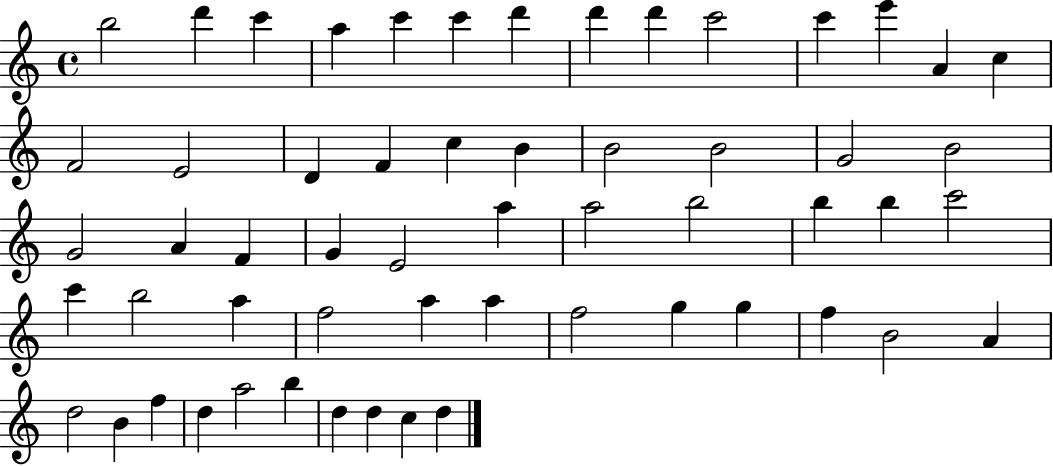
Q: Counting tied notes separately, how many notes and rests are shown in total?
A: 57